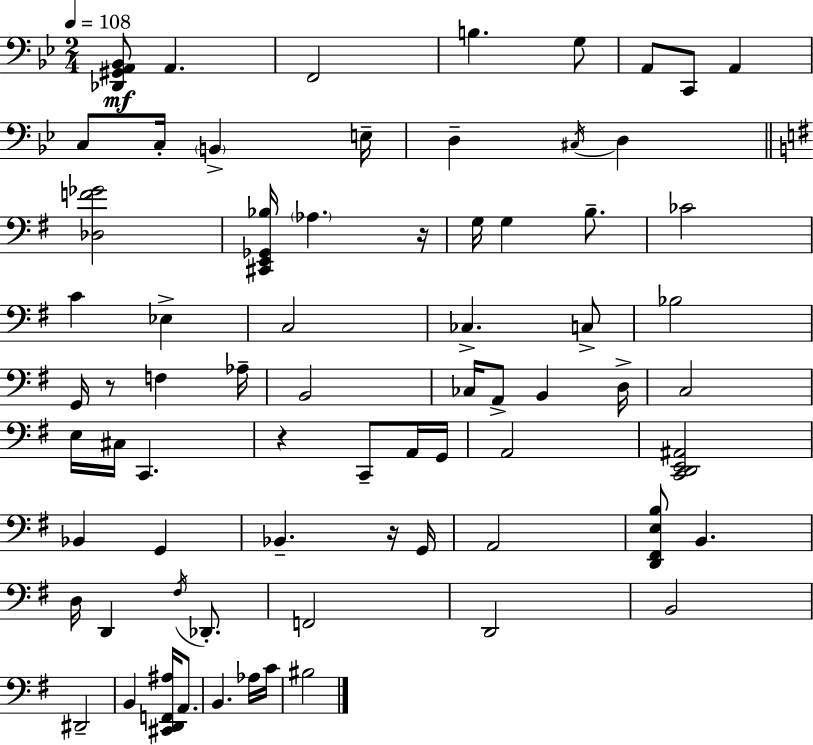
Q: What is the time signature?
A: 2/4